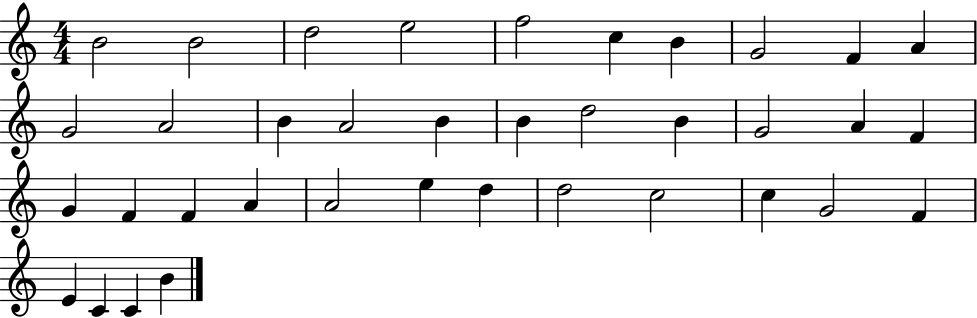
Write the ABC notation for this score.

X:1
T:
M:4/4
L:1/8
K:C
B4 B4 | d4 e4 | f4 c2 B2 | G4 F2 A2 |
G4 A4 | B2 A4 B2 | B2 d4 B2 | G4 A2 F2 |
G2 F2 F2 A2 | A4 e2 d2 | d4 c4 | c2 G4 F2 |
E2 C2 C2 B2 |]